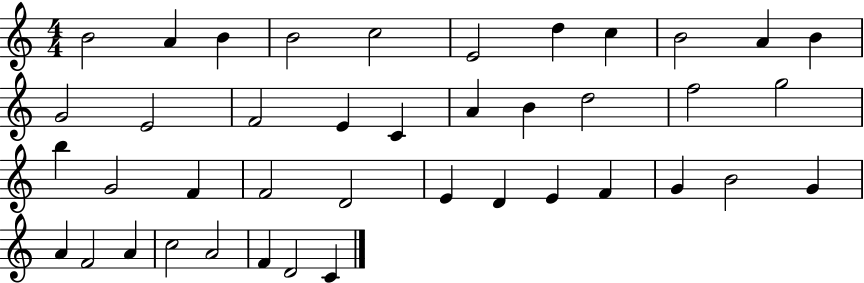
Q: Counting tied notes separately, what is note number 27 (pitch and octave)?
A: E4